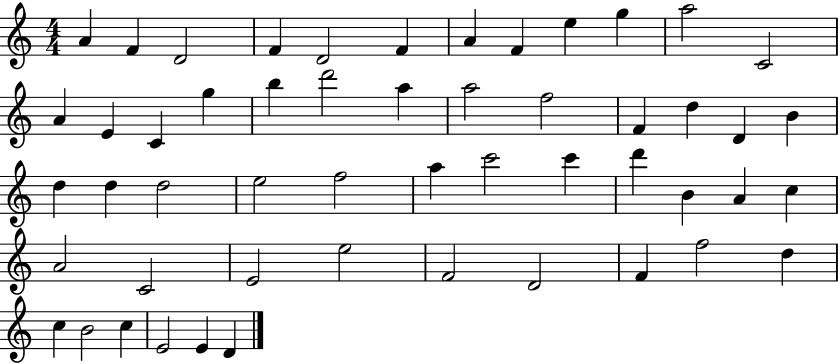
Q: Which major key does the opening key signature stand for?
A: C major